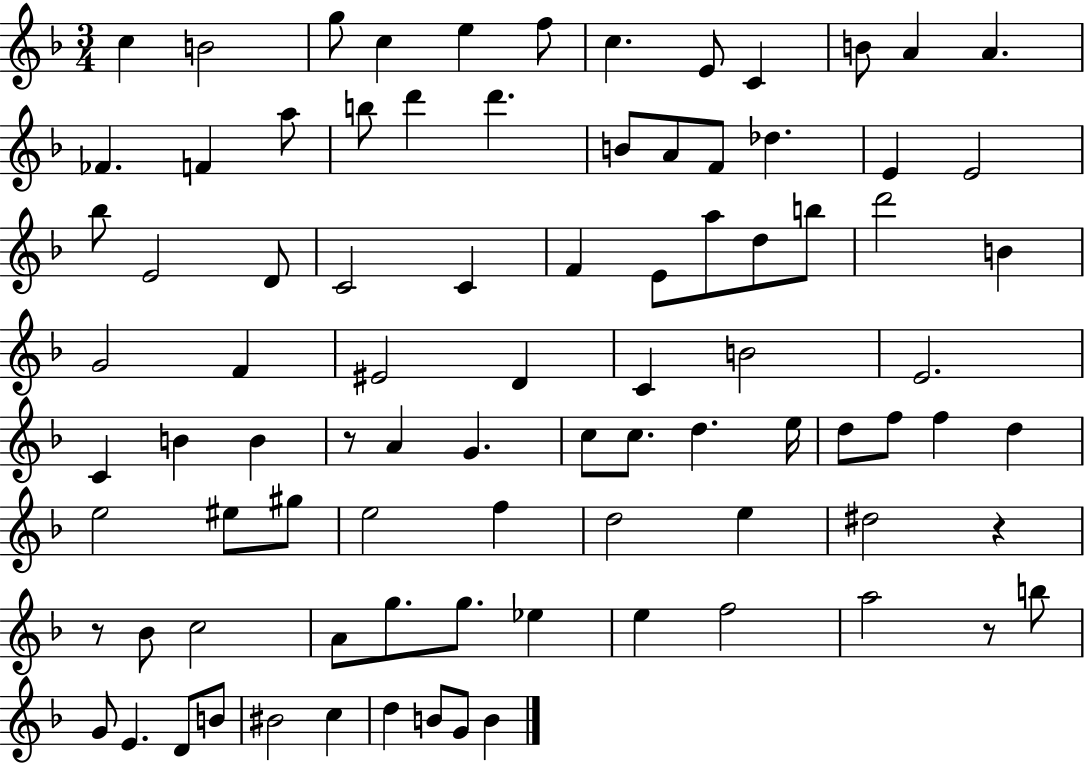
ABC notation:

X:1
T:
M:3/4
L:1/8
K:F
c2 =B4 | g c2 e2 f | c3 E C2 | =B A2 A3 |
_F3 =F2 a | =b d'2 d'3 | =B A F _d3 | E2 E4 |
b E4 D | C4 C2 | F2 E a d =b | d'4 =B2 |
G4 F2 | ^E4 D2 | C2 =B4 | E6 |
C2 =B2 =B2 | z A2 G3 | c c3/2 d3 e/2 | d f f2 d2 |
e4 ^e ^g | e4 f2 | d4 e2 | ^d4 z2 |
z B c4 | A g3/2 g3/2 _e2 | e2 f4 | a4 z =b |
G E3 D =B | ^B4 c2 | d2 =B G =B2 |]